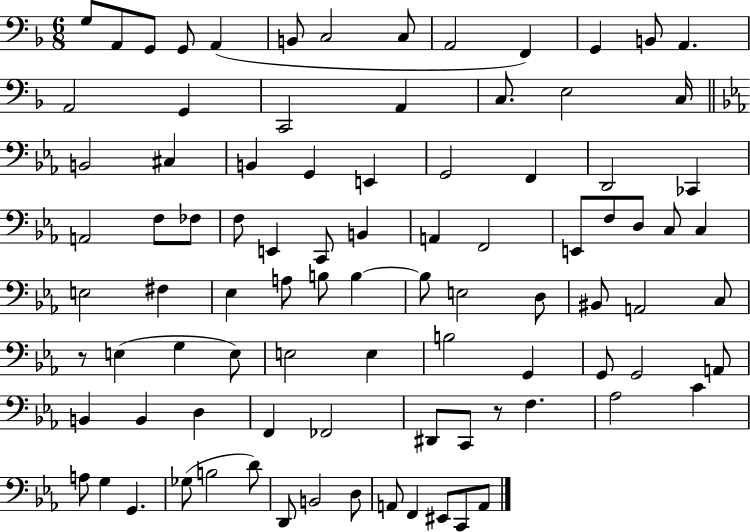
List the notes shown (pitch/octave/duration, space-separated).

G3/e A2/e G2/e G2/e A2/q B2/e C3/h C3/e A2/h F2/q G2/q B2/e A2/q. A2/h G2/q C2/h A2/q C3/e. E3/h C3/s B2/h C#3/q B2/q G2/q E2/q G2/h F2/q D2/h Cb2/q A2/h F3/e Fb3/e F3/e E2/q C2/e B2/q A2/q F2/h E2/e F3/e D3/e C3/e C3/q E3/h F#3/q Eb3/q A3/e B3/e B3/q B3/e E3/h D3/e B#2/e A2/h C3/e R/e E3/q G3/q E3/e E3/h E3/q B3/h G2/q G2/e G2/h A2/e B2/q B2/q D3/q F2/q Fb2/h D#2/e C2/e R/e F3/q. Ab3/h C4/q A3/e G3/q G2/q. Gb3/e B3/h D4/e D2/e B2/h D3/e A2/e F2/q E#2/e C2/e A2/e